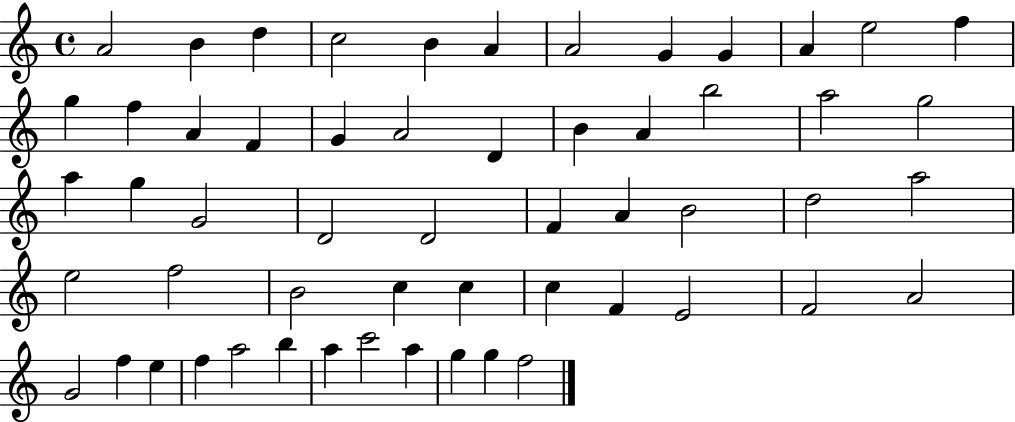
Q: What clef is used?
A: treble